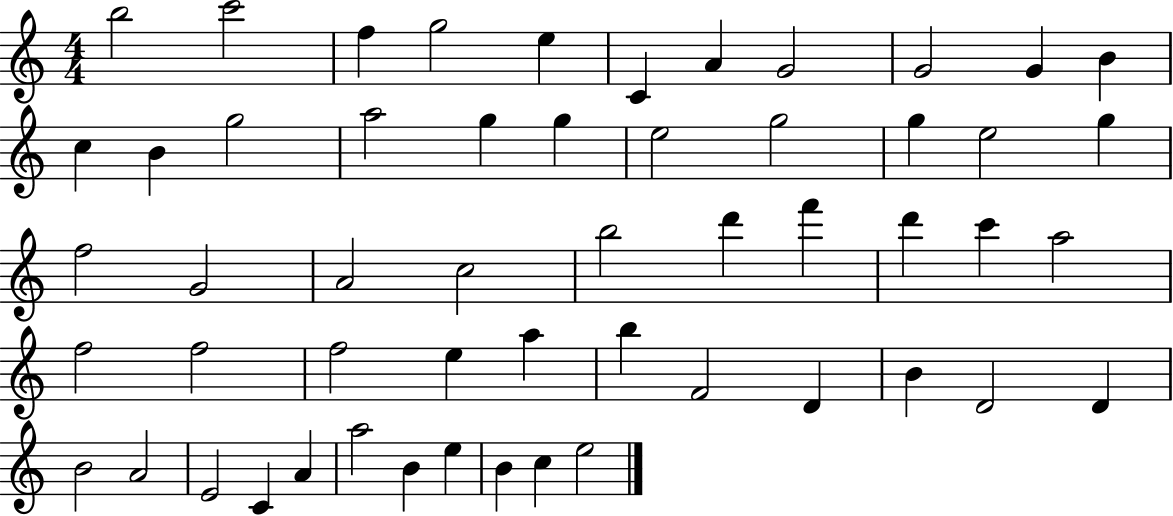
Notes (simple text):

B5/h C6/h F5/q G5/h E5/q C4/q A4/q G4/h G4/h G4/q B4/q C5/q B4/q G5/h A5/h G5/q G5/q E5/h G5/h G5/q E5/h G5/q F5/h G4/h A4/h C5/h B5/h D6/q F6/q D6/q C6/q A5/h F5/h F5/h F5/h E5/q A5/q B5/q F4/h D4/q B4/q D4/h D4/q B4/h A4/h E4/h C4/q A4/q A5/h B4/q E5/q B4/q C5/q E5/h